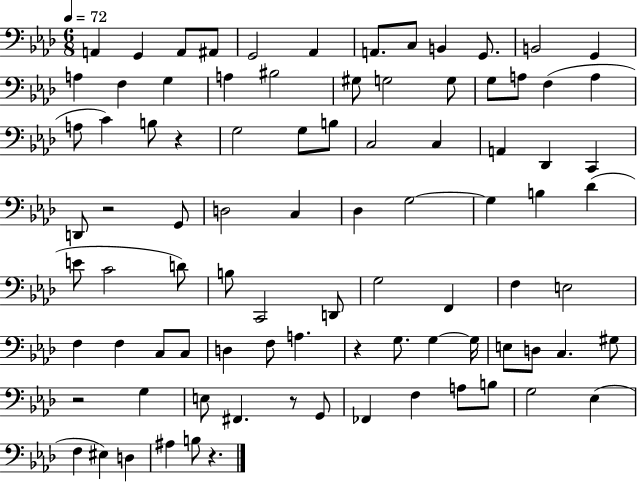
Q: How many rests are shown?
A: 6